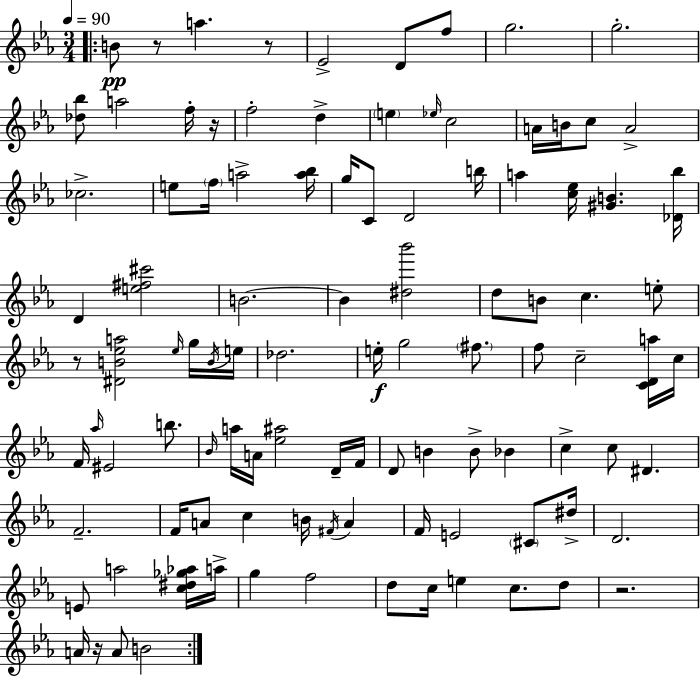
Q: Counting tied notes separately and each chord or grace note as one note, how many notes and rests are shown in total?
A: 103